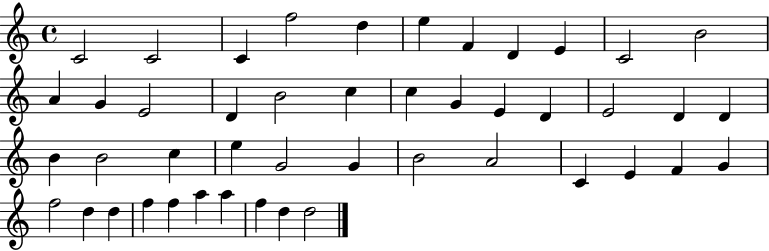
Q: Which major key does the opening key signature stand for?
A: C major